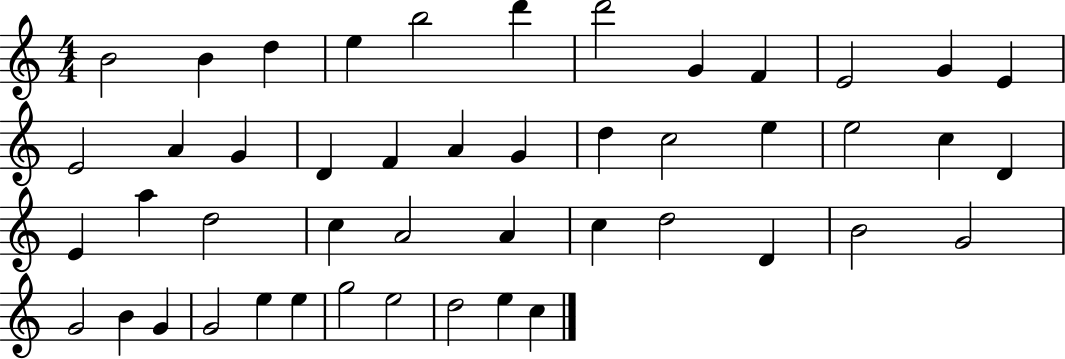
B4/h B4/q D5/q E5/q B5/h D6/q D6/h G4/q F4/q E4/h G4/q E4/q E4/h A4/q G4/q D4/q F4/q A4/q G4/q D5/q C5/h E5/q E5/h C5/q D4/q E4/q A5/q D5/h C5/q A4/h A4/q C5/q D5/h D4/q B4/h G4/h G4/h B4/q G4/q G4/h E5/q E5/q G5/h E5/h D5/h E5/q C5/q